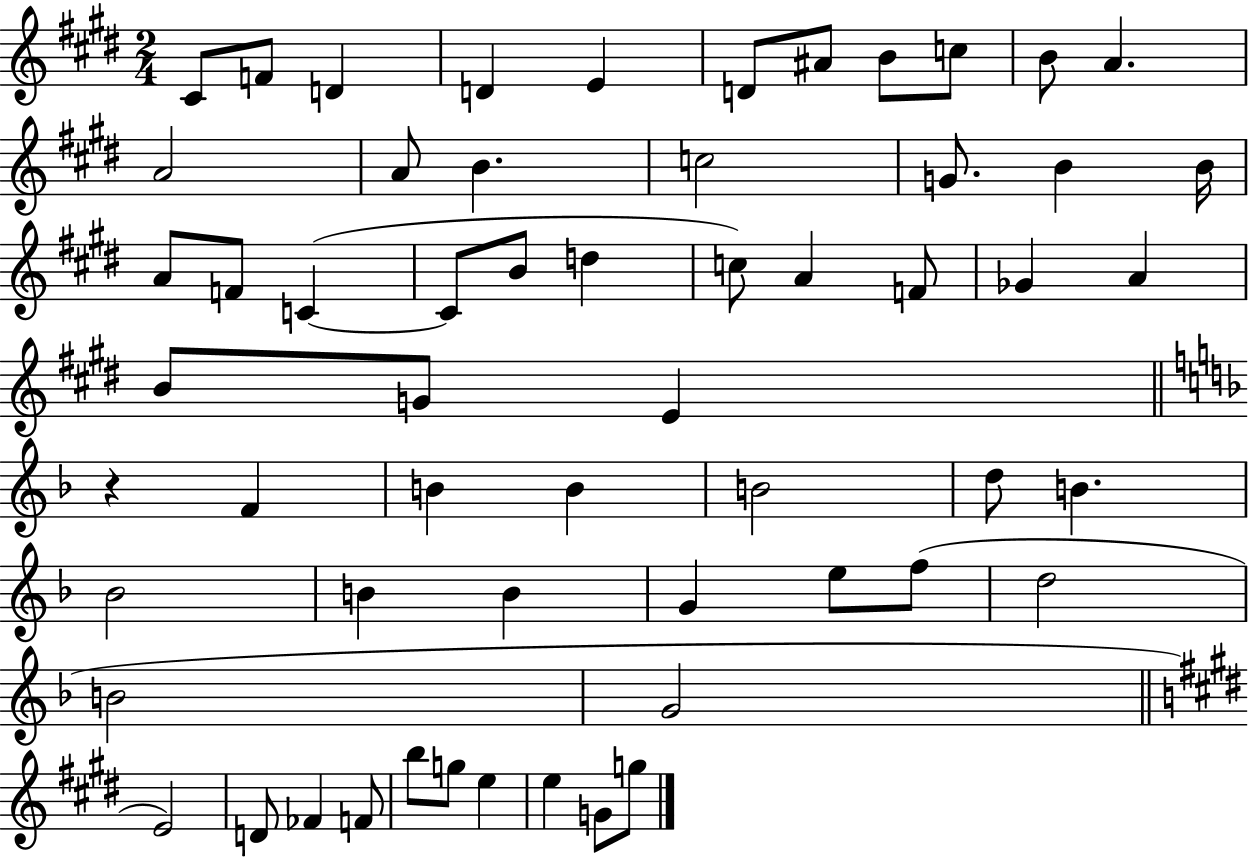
C#4/e F4/e D4/q D4/q E4/q D4/e A#4/e B4/e C5/e B4/e A4/q. A4/h A4/e B4/q. C5/h G4/e. B4/q B4/s A4/e F4/e C4/q C4/e B4/e D5/q C5/e A4/q F4/e Gb4/q A4/q B4/e G4/e E4/q R/q F4/q B4/q B4/q B4/h D5/e B4/q. Bb4/h B4/q B4/q G4/q E5/e F5/e D5/h B4/h G4/h E4/h D4/e Fb4/q F4/e B5/e G5/e E5/q E5/q G4/e G5/e